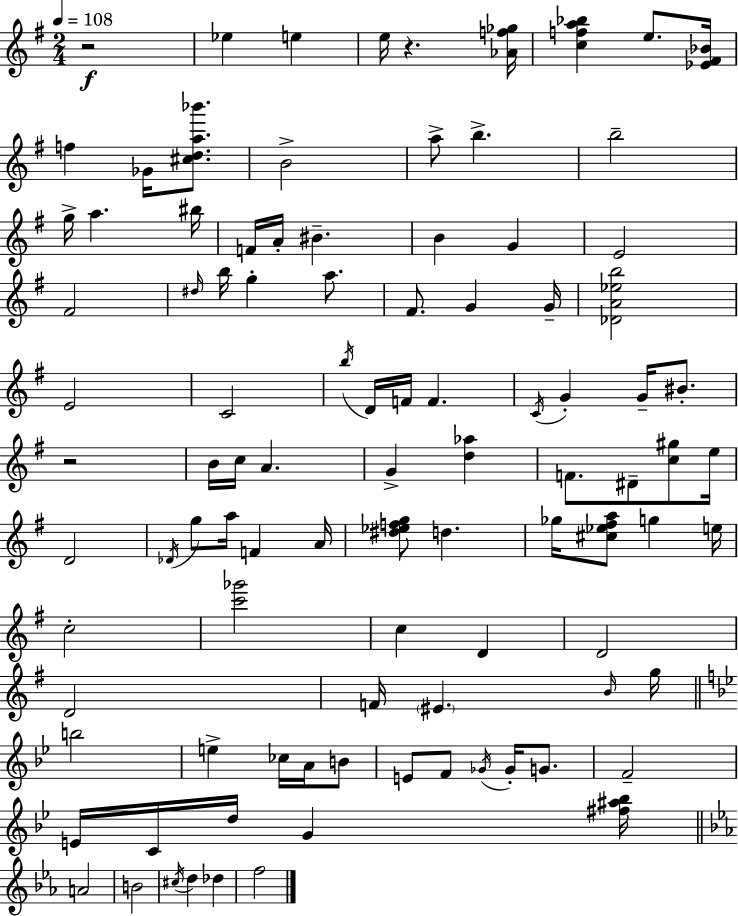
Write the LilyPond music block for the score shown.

{
  \clef treble
  \numericTimeSignature
  \time 2/4
  \key g \major
  \tempo 4 = 108
  r2\f | ees''4 e''4 | e''16 r4. <aes' f'' ges''>16 | <c'' f'' a'' bes''>4 e''8. <ees' fis' bes'>16 | \break f''4 ges'16 <cis'' d'' a'' bes'''>8. | b'2-> | a''8-> b''4.-> | b''2-- | \break g''16-> a''4. bis''16 | f'16 a'16-. bis'4.-- | b'4 g'4 | e'2 | \break fis'2 | \grace { dis''16 } b''16 g''4-. a''8. | fis'8. g'4 g'16-- | <des' a' ees'' b''>2 | \break e'2 | c'2 | \acciaccatura { b''16 } d'16 f'16 f'4. | \acciaccatura { c'16 } g'4-. g'16-- bis'8.-. | \break r2 | b'16 c''16 a'4. | g'4-> <d'' aes''>4 | f'8. dis'8-- <c'' gis''>8 e''16 | \break d'2 | \acciaccatura { des'16 } g''8 a''16 f'4 a'16 | <dis'' ees'' f'' g''>8 d''4. | ges''16 <cis'' ees'' fis'' a''>8 g''4 e''16 | \break c''2-. | <c''' ges'''>2 | c''4 d'4 | d'2 | \break d'2 | f'16 \parenthesize eis'4. \grace { b'16 } g''16 | \bar "||" \break \key bes \major b''2 | e''4-> ces''16 a'16 b'8 | e'8 f'8 \acciaccatura { ges'16 } ges'16-. g'8. | f'2-- | \break e'16 c'16 d''16 g'4 <fis'' ais'' bes''>16 | \bar "||" \break \key c \minor a'2 | b'2 | \acciaccatura { cis''16 } d''4 des''4 | f''2 | \break \bar "|."
}